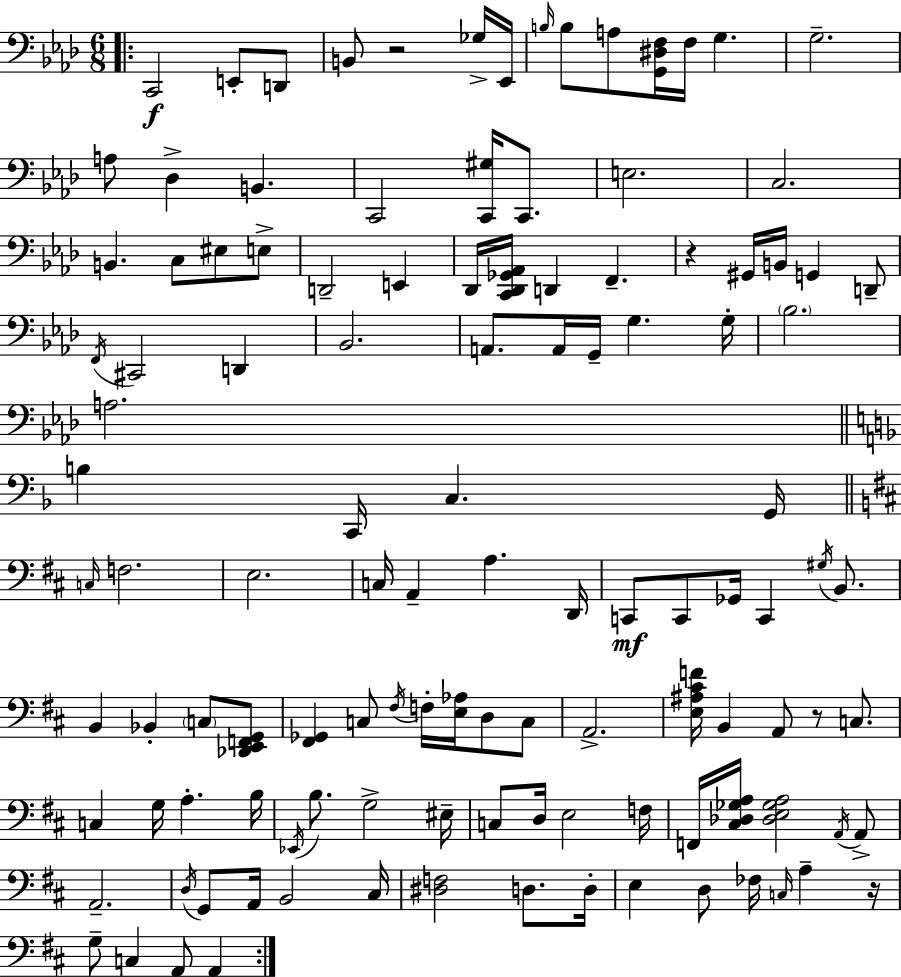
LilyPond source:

{
  \clef bass
  \numericTimeSignature
  \time 6/8
  \key f \minor
  \repeat volta 2 { \bar ".|:" c,2\f e,8-. d,8 | b,8 r2 ges16-> ees,16 | \grace { b16 } b8 a8 <g, dis f>16 f16 g4. | g2.-- | \break a8 des4-> b,4. | c,2 <c, gis>16 c,8. | e2. | c2. | \break b,4. c8 eis8 e8-> | d,2-- e,4 | des,16 <c, des, ges, aes,>16 d,4 f,4.-- | r4 gis,16 b,16 g,4 d,8-- | \break \acciaccatura { f,16 } cis,2 d,4 | bes,2. | a,8. a,16 g,16-- g4. g16-. | \parenthesize bes2. | \break a2. | \bar "||" \break \key d \minor b4 c,16 c4. g,16 | \bar "||" \break \key d \major \grace { c16 } f2. | e2. | c16 a,4-- a4. d,16 | c,8\mf c,8 ges,16 c,4 \acciaccatura { gis16 } b,8. | \break b,4 bes,4-. \parenthesize c8 <des, e, f, g,>8 | <fis, ges,>4 c8 \acciaccatura { fis16 } f16-. <e aes>16 d8 c8 | a,2.-> | <e ais cis' f'>16 b,4 a,8 r8 c8. | \break c4 g16 a4.-. b16 | \acciaccatura { ees,16 } b8. g2-> eis16-- | c8 d16 e2 f16 | f,16 <cis des ges a>16 <des e ges a>2 \acciaccatura { a,16 } a,8-> | \break a,2.-- | \acciaccatura { d16 } g,8 a,16 b,2 cis16 | <dis f>2 d8. d16-. | e4 d8 fes16 \grace { c16 } a4-- r16 | \break g8-- c4 a,8 a,4 | }
}